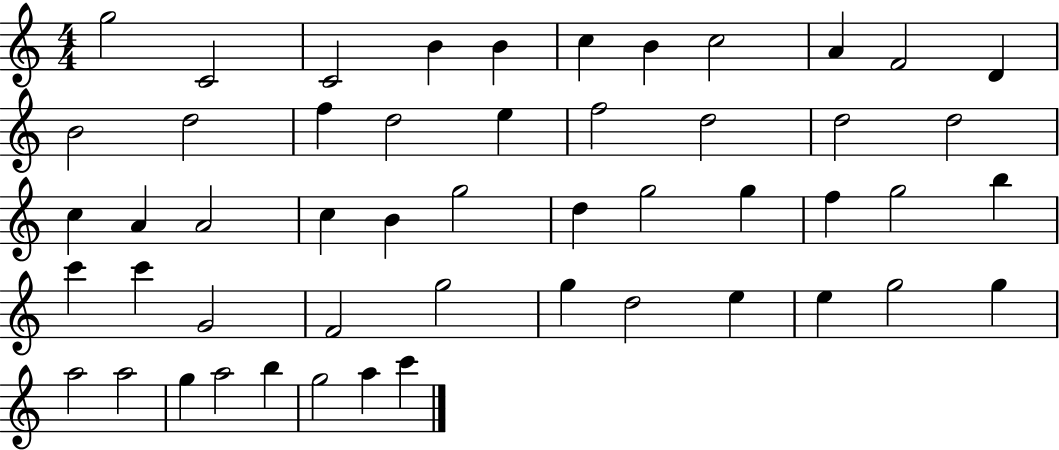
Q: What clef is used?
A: treble